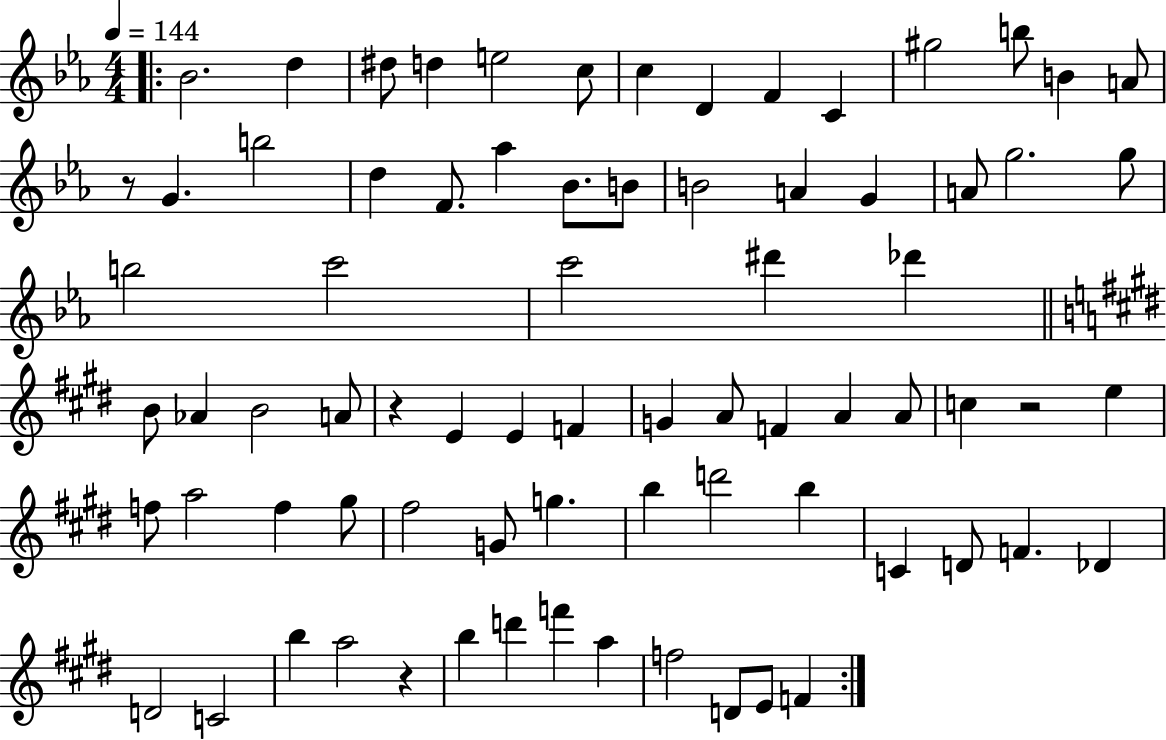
{
  \clef treble
  \numericTimeSignature
  \time 4/4
  \key ees \major
  \tempo 4 = 144
  \repeat volta 2 { \bar ".|:" bes'2. d''4 | dis''8 d''4 e''2 c''8 | c''4 d'4 f'4 c'4 | gis''2 b''8 b'4 a'8 | \break r8 g'4. b''2 | d''4 f'8. aes''4 bes'8. b'8 | b'2 a'4 g'4 | a'8 g''2. g''8 | \break b''2 c'''2 | c'''2 dis'''4 des'''4 | \bar "||" \break \key e \major b'8 aes'4 b'2 a'8 | r4 e'4 e'4 f'4 | g'4 a'8 f'4 a'4 a'8 | c''4 r2 e''4 | \break f''8 a''2 f''4 gis''8 | fis''2 g'8 g''4. | b''4 d'''2 b''4 | c'4 d'8 f'4. des'4 | \break d'2 c'2 | b''4 a''2 r4 | b''4 d'''4 f'''4 a''4 | f''2 d'8 e'8 f'4 | \break }
}